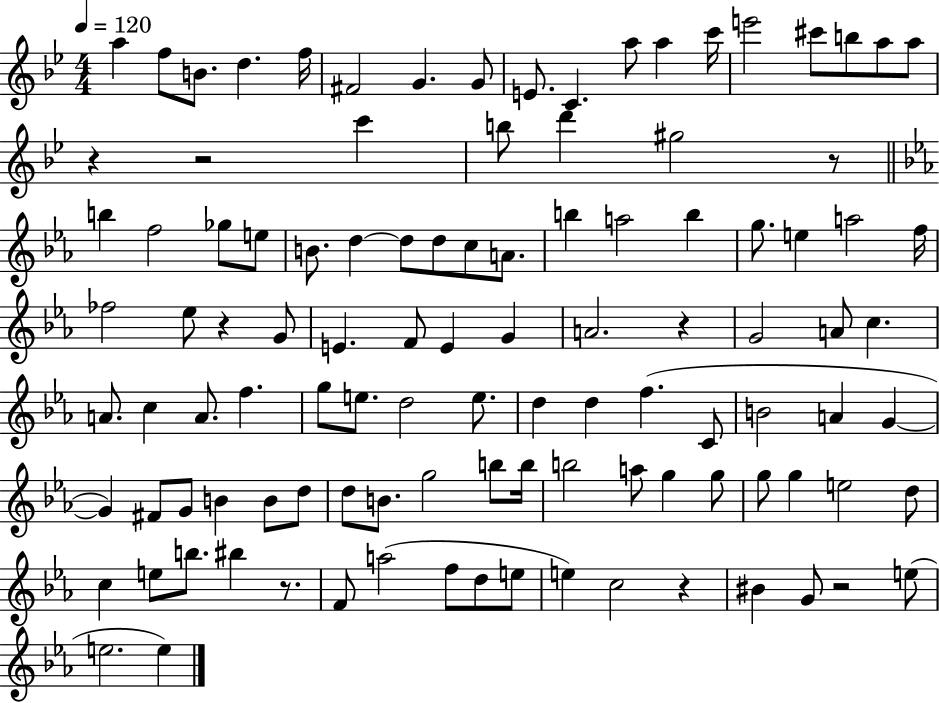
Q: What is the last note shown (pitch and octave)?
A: E5